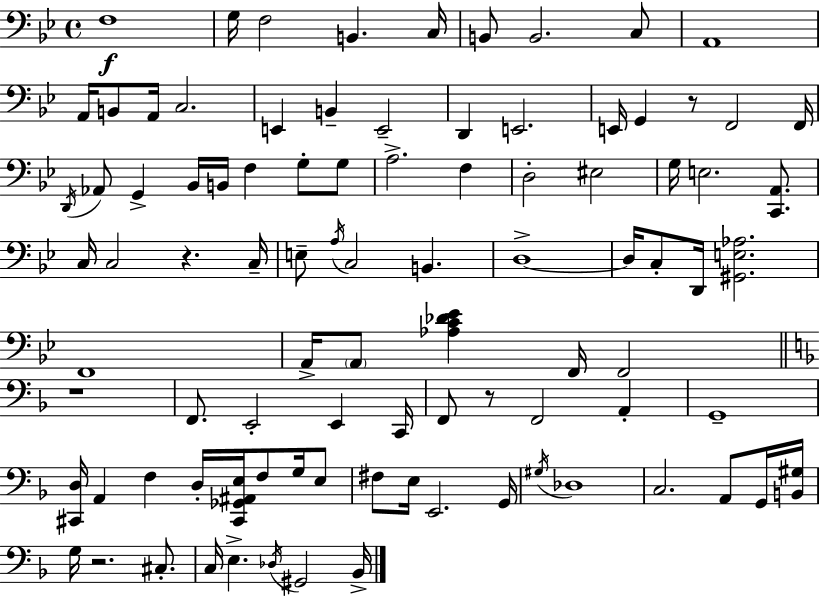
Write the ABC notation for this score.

X:1
T:
M:C
L:1/8
K:Bb clef=bass
!f!F,8 | G,/2 F,4 =B,,3 C,/2 | =B,, =B,,6 C, | A,,8 |
A,,/2 =B,, A,,/2 C,6 | =E,,2 !tenuto!=B,,2 !tenuto!=E,,4 | D,,2 =E,,6 | =E,,/2 G,,2 z F,,4 F,,/2 |
{/D,,/2} _A,, !accent!G,,2 B,,/2 =B,,/2 F,2 .G, G, | !accent!A,6 F,2 | .D,4 ^E,4 | G,/2 =E,6 [C,,A,,]3/2 |
C,/2 C,4 z3 !tenuto!C,/2 | !tenuto!=E, {/A,/2} C,4 =B,,3 | !accent!D,8- | D,/2 .C, D,,/2 [^G,,=E,_A,]6 |
F,,8 | !accent!A,,/2 A,, [_A,C_DE]2 F,,/2 F,,4 ||
K:F clef=bass
z8 | F,,3/2 .E,,4 E,,2 C,,/2 | F,, z F,,4 .A,,2 | !tenuto!G,,8 |
[^C,,D,]/2 A,,2 F,2 .D,/2 [^C,,_G,,^A,,E,]/2 F, =G,/2 E, | ^F, E,/2 E,,6 G,,/2 | {/^G,/2} _D,8 | C,6 A,, G,,/2 [=B,,^G,]/2 |
G,/2 z6 .^C,3/2 | C,/2 !accent!E,3 {/_D,/2} ^G,,4 !accent!B,,/2 |]